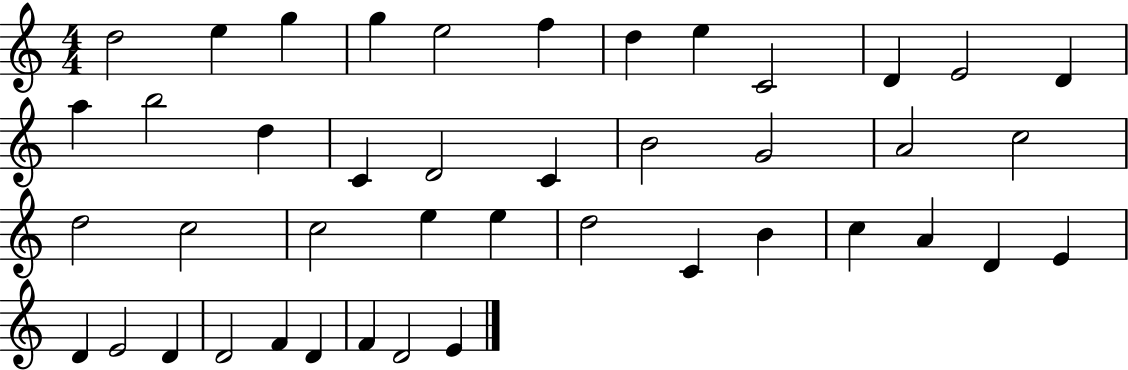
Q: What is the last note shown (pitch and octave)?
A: E4